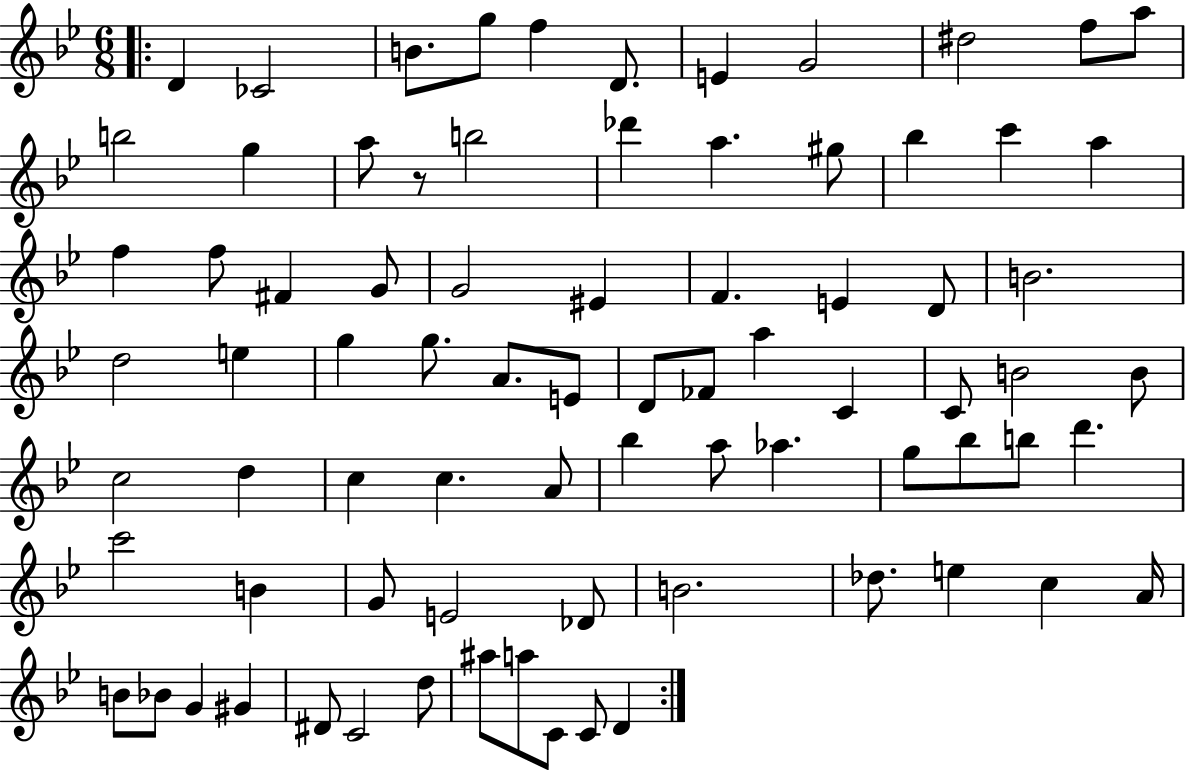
{
  \clef treble
  \numericTimeSignature
  \time 6/8
  \key bes \major
  \repeat volta 2 { \bar ".|:" d'4 ces'2 | b'8. g''8 f''4 d'8. | e'4 g'2 | dis''2 f''8 a''8 | \break b''2 g''4 | a''8 r8 b''2 | des'''4 a''4. gis''8 | bes''4 c'''4 a''4 | \break f''4 f''8 fis'4 g'8 | g'2 eis'4 | f'4. e'4 d'8 | b'2. | \break d''2 e''4 | g''4 g''8. a'8. e'8 | d'8 fes'8 a''4 c'4 | c'8 b'2 b'8 | \break c''2 d''4 | c''4 c''4. a'8 | bes''4 a''8 aes''4. | g''8 bes''8 b''8 d'''4. | \break c'''2 b'4 | g'8 e'2 des'8 | b'2. | des''8. e''4 c''4 a'16 | \break b'8 bes'8 g'4 gis'4 | dis'8 c'2 d''8 | ais''8 a''8 c'8 c'8 d'4 | }
}